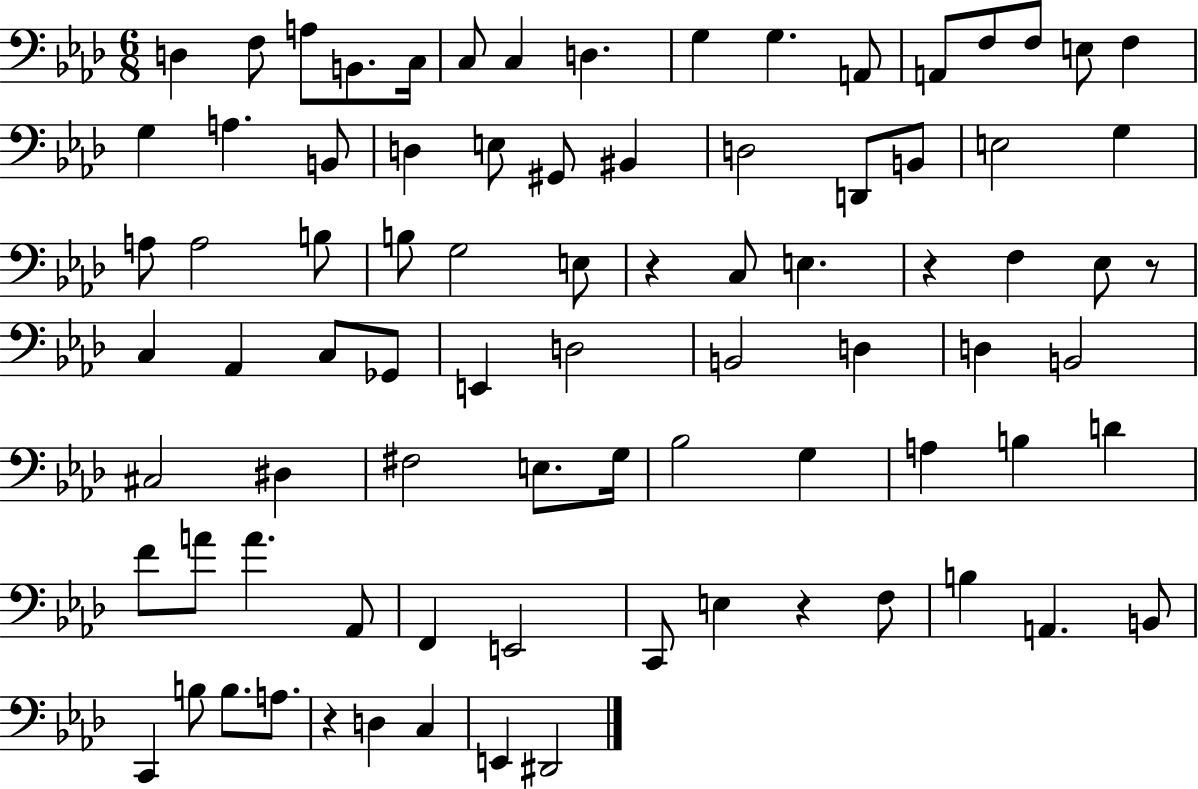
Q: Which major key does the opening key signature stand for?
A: Ab major